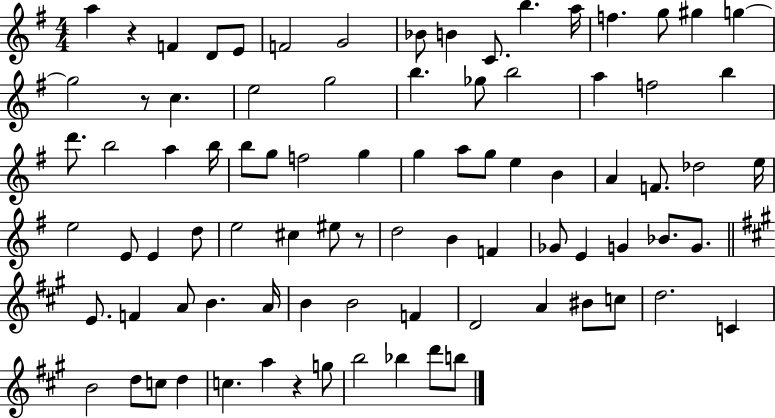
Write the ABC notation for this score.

X:1
T:
M:4/4
L:1/8
K:G
a2 z2 =F2 D E | =F4 G4 | _B =B2 C3/2 =b3 a/2 | =f3 g ^g2 =g2- |
g4 z c3 | e4 g4 | b3 _g b4 | a2 =f4 b2 |
d'3/2 b4 a2 b/2 | b g =f4 g2 | g2 a g e2 B2 | A2 =F3/2 _d4 e/2 |
e4 E E2 d | e4 ^c2 ^e z | d4 B2 =F2 | _G E2 =G2 _B3/2 =G3/2 ||
K:A
E3/2 =F2 A B3 A/2 | B2 B4 =F2 | D4 A2 ^B =c | d6 =C2 |
B4 d =c d2 | =c3 a2 z2 =g | b4 _b2 d' =b |]